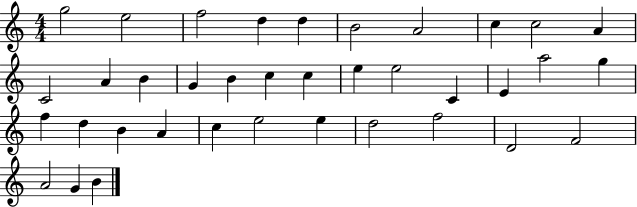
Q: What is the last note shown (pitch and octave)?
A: B4